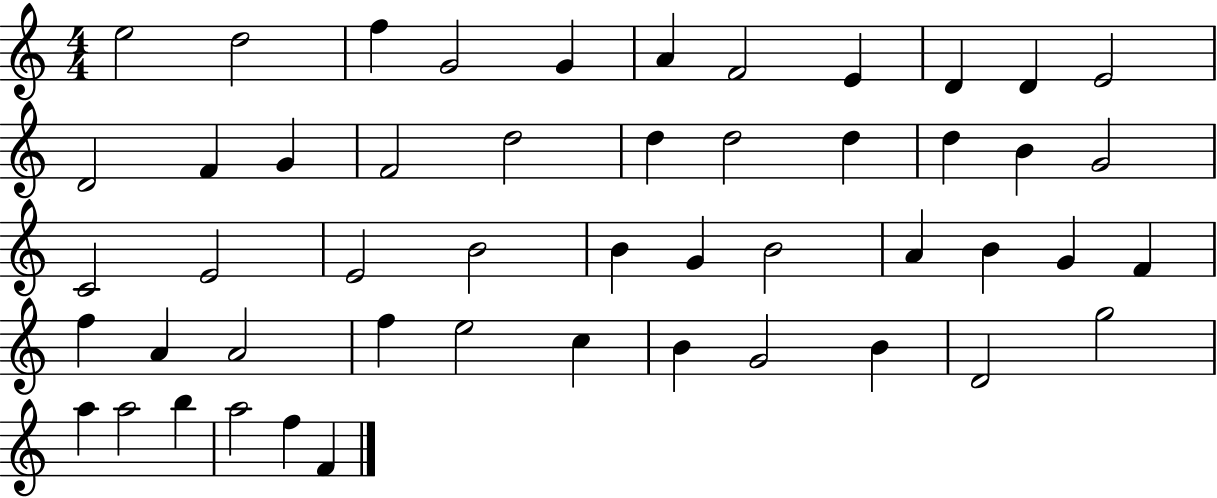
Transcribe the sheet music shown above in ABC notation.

X:1
T:
M:4/4
L:1/8
K:C
e4 d4 | f2 G4 G2 | A2 F4 E2 | D2 D2 E4 |
D4 F2 G2 | F4 d4 | d2 d4 d2 | d2 B2 G4 |
C4 E4 | E4 B4 | B2 G2 B4 | A2 B2 G2 F2 |
f2 A2 A4 | f2 e4 c2 | B2 G4 B2 | D4 g4 |
a2 a4 b2 | a4 f2 F2 |]